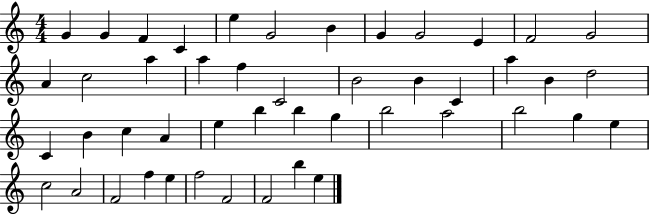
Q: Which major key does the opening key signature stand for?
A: C major